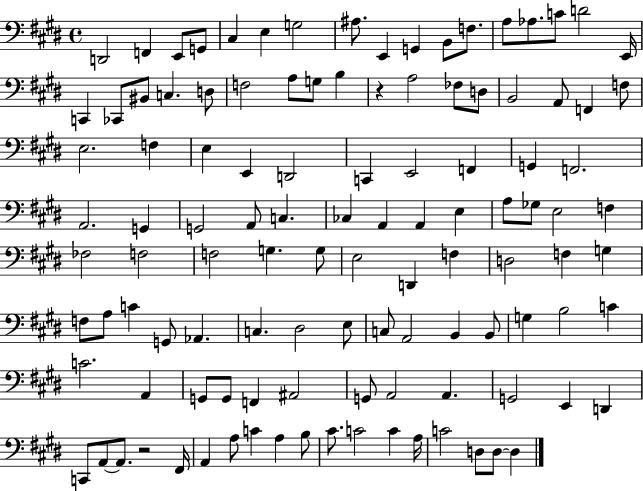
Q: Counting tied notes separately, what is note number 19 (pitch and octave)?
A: Cb2